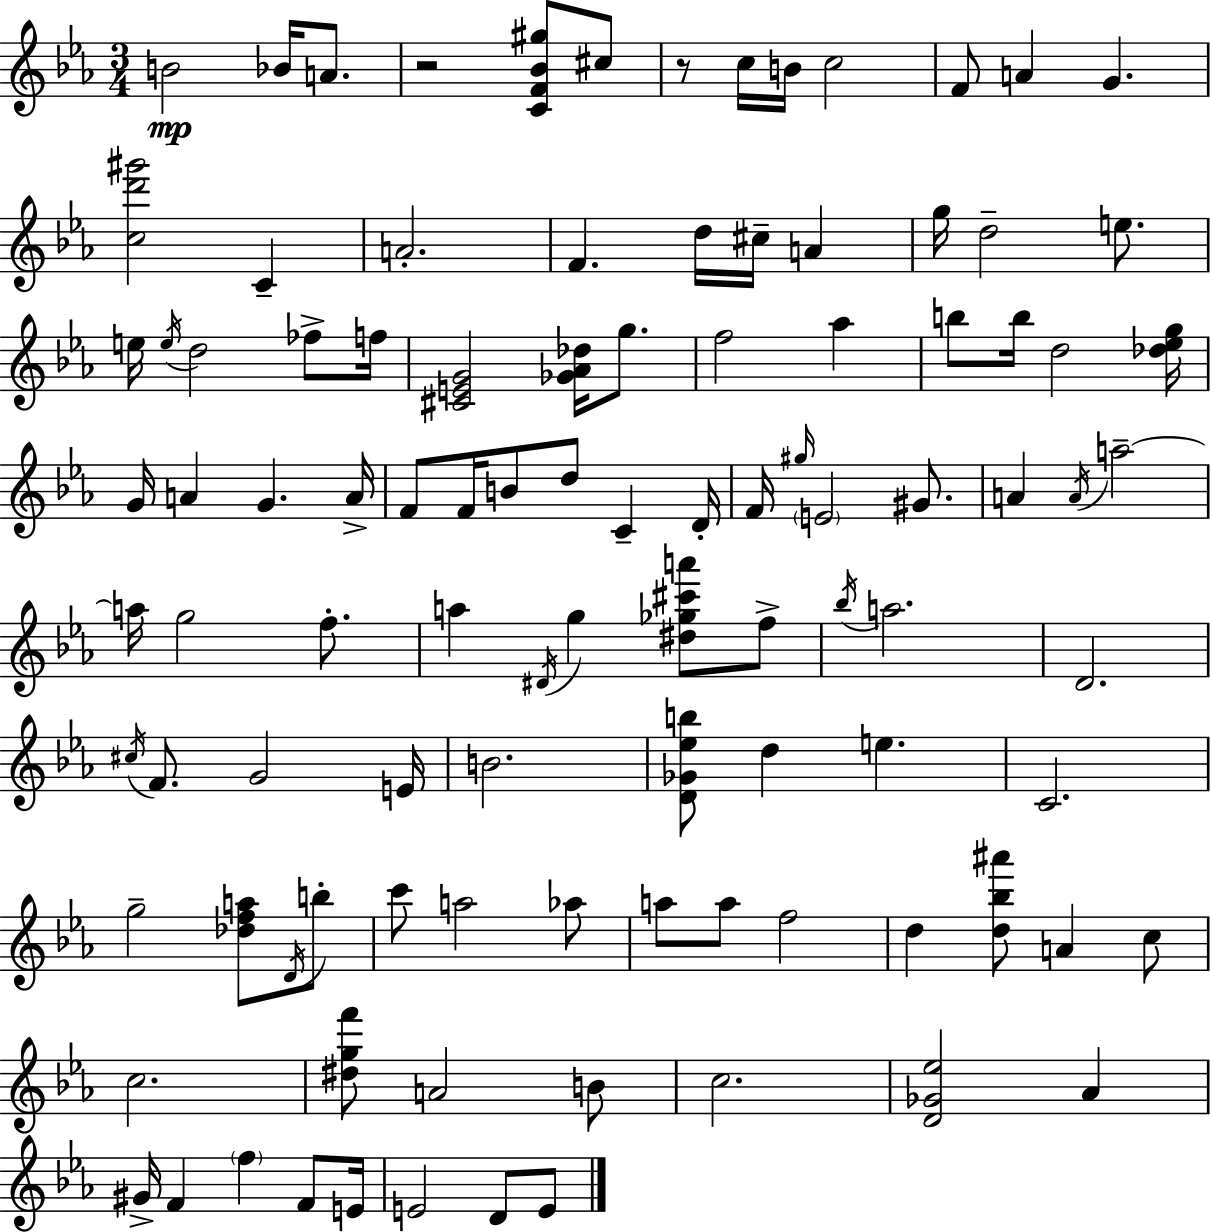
{
  \clef treble
  \numericTimeSignature
  \time 3/4
  \key ees \major
  b'2\mp bes'16 a'8. | r2 <c' f' bes' gis''>8 cis''8 | r8 c''16 b'16 c''2 | f'8 a'4 g'4. | \break <c'' d''' gis'''>2 c'4-- | a'2.-. | f'4. d''16 cis''16-- a'4 | g''16 d''2-- e''8. | \break e''16 \acciaccatura { e''16 } d''2 fes''8-> f''16 | <cis' e' g'>2 <ges' aes' des''>16 g''8. | f''2 aes''4 | b''8 b''16 d''2 <des'' ees'' g''>16 | \break g'16 a'4 g'4. a'16-> | f'8 f'16 b'8 d''8 c'4-- d'16-. | f'16 \grace { gis''16 } \parenthesize e'2 gis'8. | a'4 \acciaccatura { a'16 } a''2--~ | \break a''16 g''2 f''8.-. | a''4 \acciaccatura { dis'16 } g''4 <dis'' ges'' cis''' a'''>8 f''8-> | \acciaccatura { bes''16 } a''2. | d'2. | \break \acciaccatura { cis''16 } f'8. g'2 e'16 | b'2. | <d' ges' ees'' b''>8 d''4 e''4. | c'2. | \break g''2-- <des'' f'' a''>8 \acciaccatura { d'16 } b''8-. | c'''8 a''2 aes''8 | a''8 a''8 f''2 | d''4 <d'' bes'' ais'''>8 a'4 c''8 | \break c''2. | <dis'' g'' f'''>8 a'2 b'8 | c''2. | <d' ges' ees''>2 aes'4 | \break gis'16-> f'4 \parenthesize f''4 f'8 e'16 | e'2 d'8 e'8 | \bar "|."
}